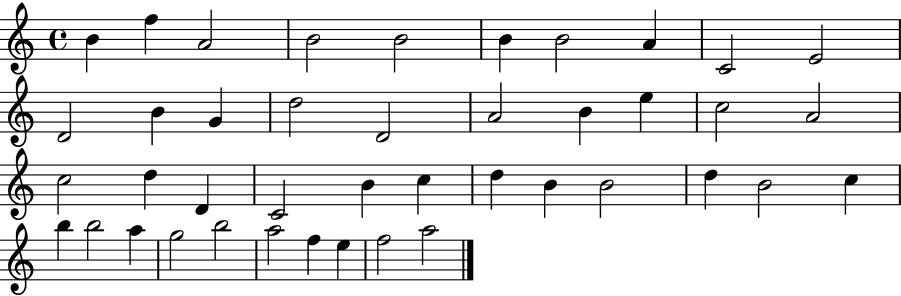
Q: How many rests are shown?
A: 0